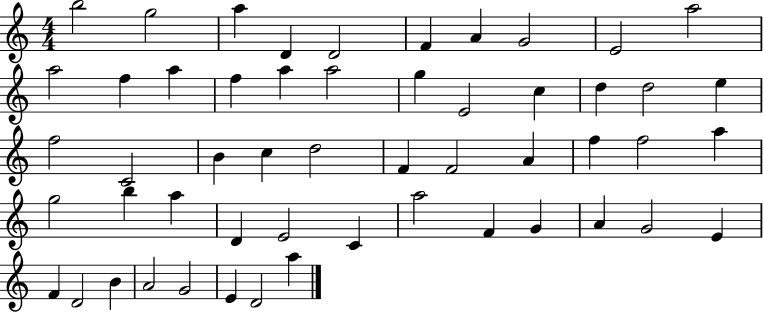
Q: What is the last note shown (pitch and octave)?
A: A5